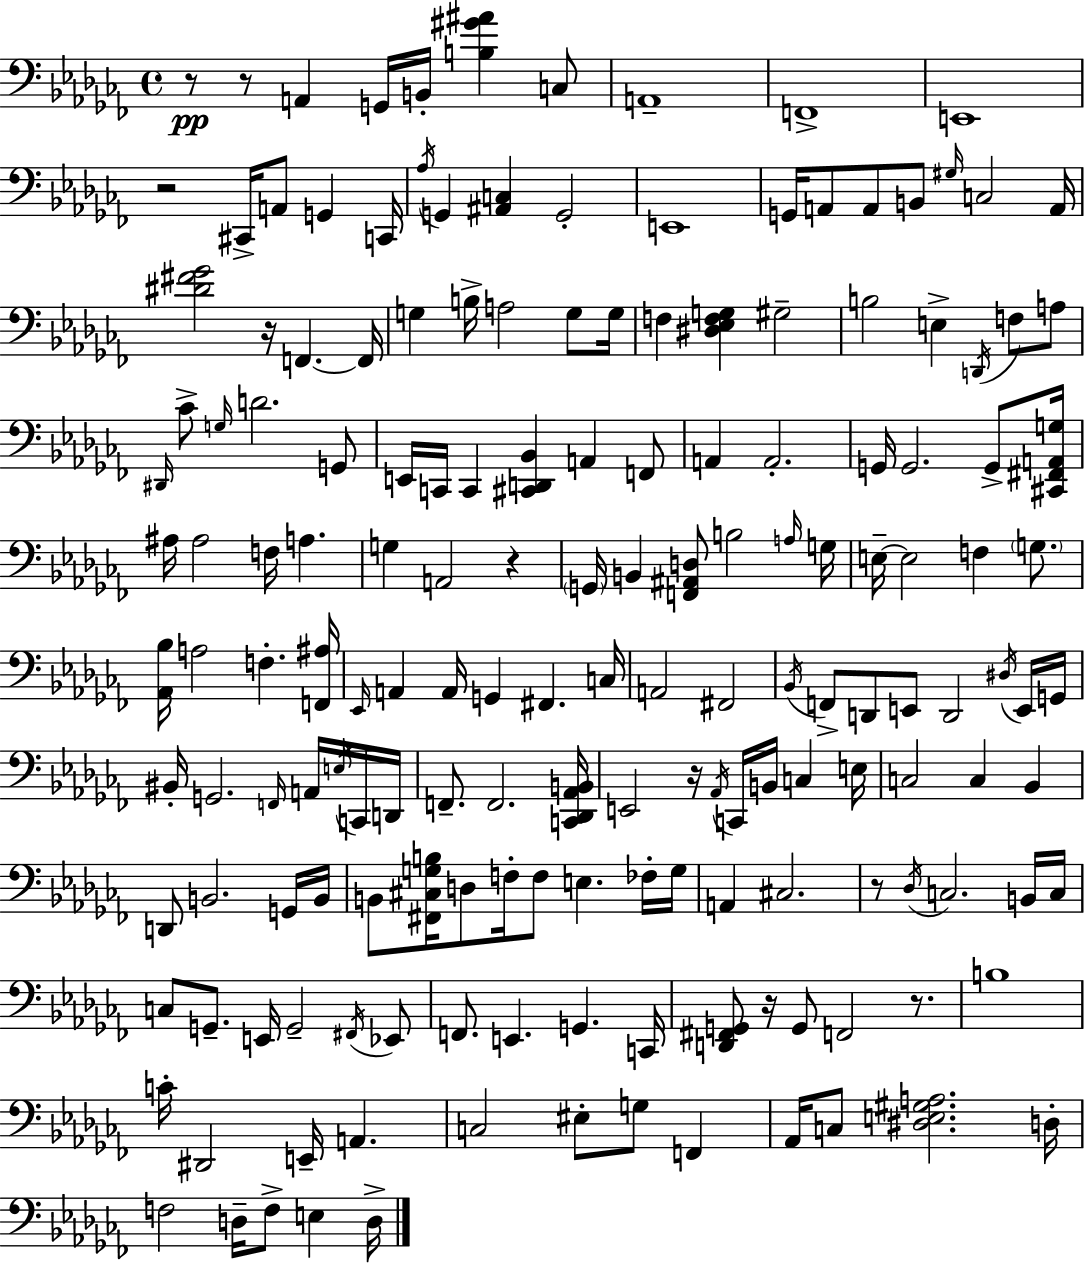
R/e R/e A2/q G2/s B2/s [B3,G#4,A#4]/q C3/e A2/w F2/w E2/w R/h C#2/s A2/e G2/q C2/s {Ab3/s} G2/q [A#2,C3]/q G2/h E2/w G2/s A2/e A2/e B2/e {G#3/s} C3/h A2/s [D#4,F#4,Gb4]/h R/s F2/q. F2/s G3/q B3/s A3/h G3/e G3/s F3/q [D#3,Eb3,F3,G3]/q G#3/h B3/h E3/q {D2/s} F3/e A3/e {D#2/s} Cb4/e {G3/s} D4/h. G2/e E2/s C2/s C2/q [C#2,D2,Bb2]/q A2/q F2/e A2/q A2/h. G2/s G2/h. G2/e [C#2,F#2,A2,G3]/s A#3/s A#3/h F3/s A3/q. G3/q A2/h R/q G2/s B2/q [F2,A#2,D3]/e B3/h {A3/s} G3/s E3/s E3/h F3/q G3/e. [Ab2,Bb3]/s A3/h F3/q. [F2,A#3]/s {Eb2/s} A2/q A2/s G2/q F#2/q. C3/s A2/h F#2/h {Bb2/s} F2/e D2/e E2/e D2/h {D#3/s} E2/s G2/s B#2/s G2/h. {F2/s} A2/s {E3/s} C2/s D2/s F2/e. F2/h. [C2,Db2,Ab2,B2]/s E2/h R/s {Ab2/s} C2/s B2/s C3/q E3/s C3/h C3/q Bb2/q D2/e B2/h. G2/s B2/s B2/e [F#2,C#3,G3,B3]/s D3/e F3/s F3/e E3/q. Fb3/s G3/s A2/q C#3/h. R/e {Db3/s} C3/h. B2/s C3/s C3/e G2/e. E2/s G2/h {F#2/s} Eb2/e F2/e. E2/q. G2/q. C2/s [D2,F#2,G2]/e R/s G2/e F2/h R/e. B3/w C4/s D#2/h E2/s A2/q. C3/h E#3/e G3/e F2/q Ab2/s C3/e [D#3,E3,G#3,A3]/h. D3/s F3/h D3/s F3/e E3/q D3/s